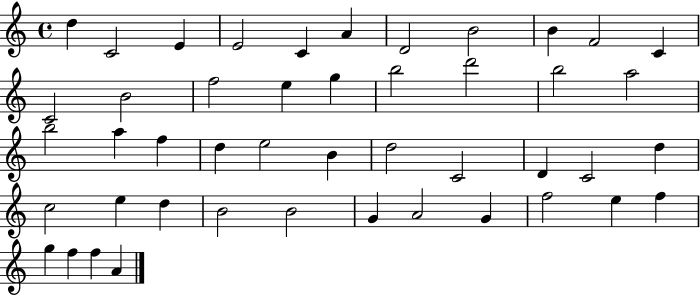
X:1
T:
M:C
L:1/8
K:C
d2 C4 E2 | E4 C2 A2 | D4 B4 | B2 F4 C2 |
C4 B4 | f4 e2 g2 | b4 d'4 | b4 a4 |
b4 a2 f2 | d2 e4 B2 | d4 C4 | D2 C4 d2 |
c4 e2 d2 | B4 B4 | G2 A4 G2 | f4 e2 f2 |
g2 f2 f2 A2 |]